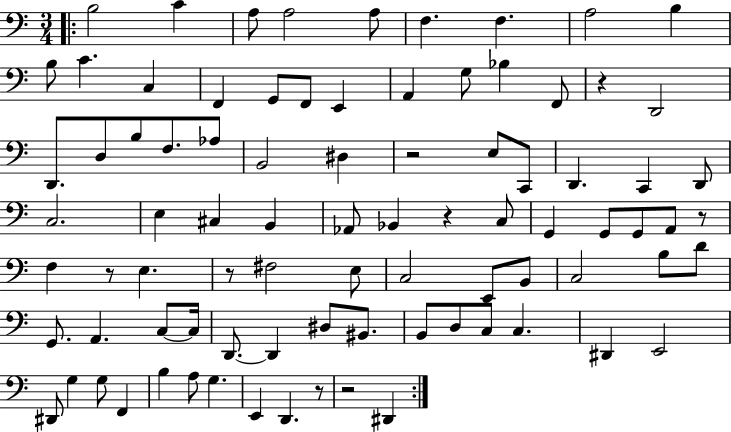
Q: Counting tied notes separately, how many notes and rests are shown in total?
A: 86